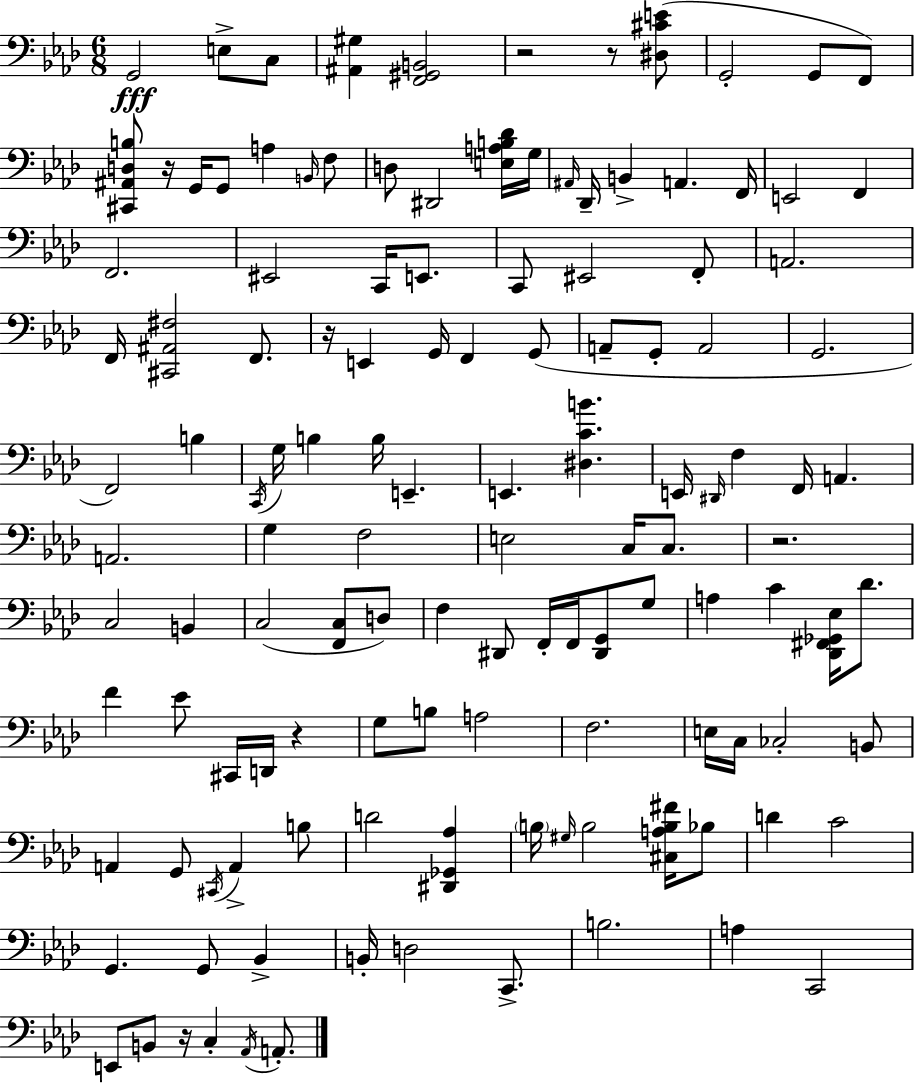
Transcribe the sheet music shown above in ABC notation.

X:1
T:
M:6/8
L:1/8
K:Ab clef=bass
!fff!G,,4 !accent!=E, C, | [^A,,^G,]2 [F,,^G,,=B,,]4 | z4 z ([^D,^C=E] | .G,,4 G,, F,,) |
[^C,,^A,,=D,=B,] z/2 G,,/2 G,, =A,2 {=B,,/2} F, | =D, ^D,,4 [=E,=A,=B,_D]/2 G,/2 | {^A,,/2} !tenuto!D,,/2 !accent!=B,,2 =A,,3 F,,/2 | =E,,4 F,,2 |
F,,6 | ^E,,4 C,,/2 =E,,3/2 | C,, ^E,,4 .F,, | =A,,6 |
F,,/2 [^C,,^A,,^F,]4 =F,,3/2 | z/2 =E,,2 G,,/2 F,,2 (G,, | !tenuto!=A,, .G,, =A,,4 | G,,6 |
F,,4) =B,2 | {/C,,/2} G,/2 =B,2 =B,/2 !tenuto!=E,,3 | =E,,3 [^D,C=B]3 | =E,,/2 {^D,,/2} F,2 F,,/2 =A,,3 |
=A,,6 | G,2 F,4 | =E,4 C,/2 C,3/2 | z6 |
C,4 =B,,2 | (C,4 [F,,C,] =D,) | F,2 ^D,, .F,,/2 F,,/2 [^D,,G,,] G, | =A,2 C2 [D,,^F,,_G,,E,]/2 D3/2 |
F2 E ^C,,/2 =D,,/2 z2 | G, =B, =A,4 | F,6 | =E,/2 C,/2 ._C,4 =B,, |
=A,,2 G,, {/^C,,/2} !accent!=A,,2 =B, | =D4 [^D,,_G,,A,]2 | =B,/2 {^G,/2} =B,4 [^C,=A,=B,^F]/2 _B, | =D2 C4 |
G,,3 G,, !accent!B,,2 | .=B,,/2 =D,4 !accent!C,,3/2 | =B,6 | =A,2 C,,4 |
=E,, =B,, z/2 .C,2 {/A,,/2} .=A,,3/2 |]